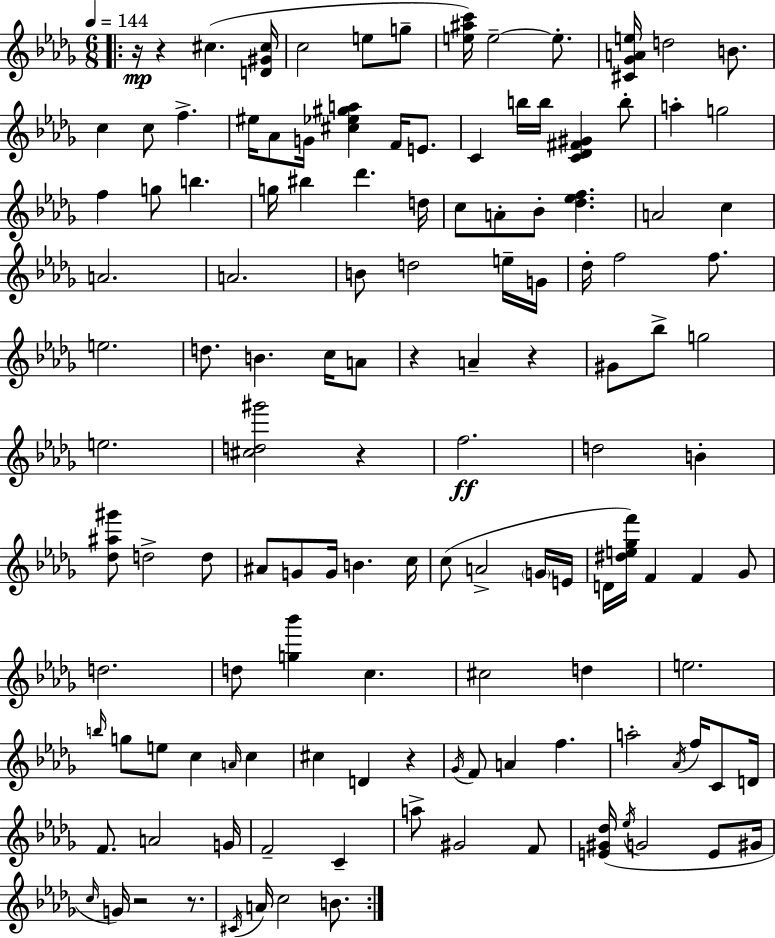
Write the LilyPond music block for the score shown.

{
  \clef treble
  \numericTimeSignature
  \time 6/8
  \key bes \minor
  \tempo 4 = 144
  \repeat volta 2 { \bar ".|:" r16\mp r4 cis''4.( <d' gis' cis''>16 | c''2 e''8 g''8-- | <e'' ais'' c'''>16) e''2--~ e''8.-. | <cis' ges' a' e''>16 d''2 b'8. | \break c''4 c''8 f''4.-> | eis''16 aes'8 g'16 <cis'' ees'' gis'' a''>4 f'16 e'8. | c'4 b''16 b''16 <c' des' fis' gis'>4 b''8-. | a''4-. g''2 | \break f''4 g''8 b''4. | g''16 bis''4 des'''4. d''16 | c''8 a'8-. bes'8-. <des'' ees'' f''>4. | a'2 c''4 | \break a'2. | a'2. | b'8 d''2 e''16-- g'16 | des''16-. f''2 f''8. | \break e''2. | d''8. b'4. c''16 a'8 | r4 a'4-- r4 | gis'8 bes''8-> g''2 | \break e''2. | <cis'' d'' gis'''>2 r4 | f''2.\ff | d''2 b'4-. | \break <des'' ais'' gis'''>8 d''2-> d''8 | ais'8 g'8 g'16 b'4. c''16 | c''8( a'2-> \parenthesize g'16 e'16 | d'16 <dis'' e'' ges'' f'''>16) f'4 f'4 ges'8 | \break d''2. | d''8 <g'' bes'''>4 c''4. | cis''2 d''4 | e''2. | \break \grace { b''16 } g''8 e''8 c''4 \grace { a'16 } c''4 | cis''4 d'4 r4 | \acciaccatura { ges'16 } f'8 a'4 f''4. | a''2-. \acciaccatura { aes'16 } f''16 c'8 d'16 | \break f'8. a'2 g'16 | f'2-- c'4-- | a''8-> gis'2 f'8 | <e' gis' des''>16( \acciaccatura { ees''16 } g'2 e'8 gis'16 | \break \grace { c''16 }) g'16 r2 r8. | \acciaccatura { cis'16 } a'16 c''2 b'8. | }
}